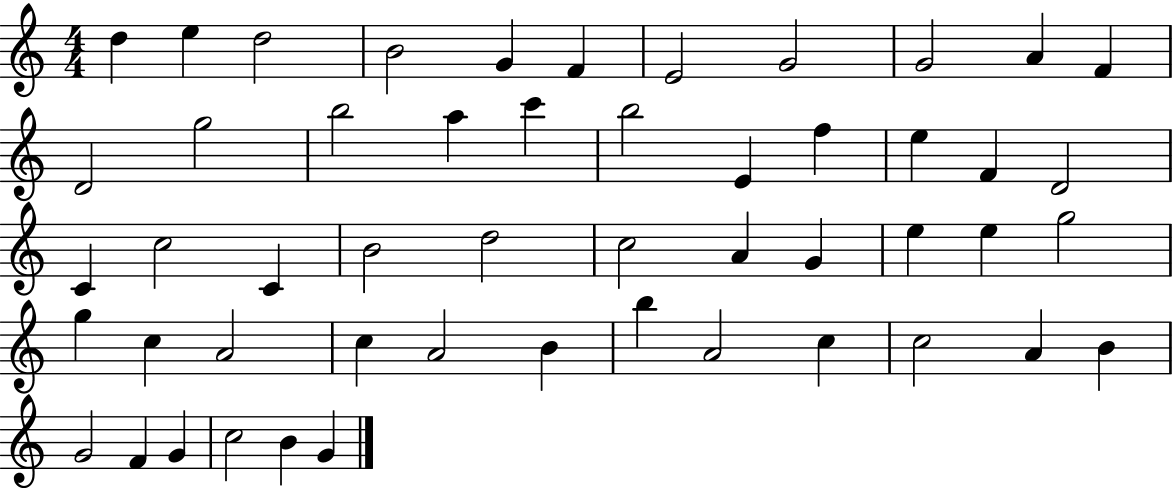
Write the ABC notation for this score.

X:1
T:
M:4/4
L:1/8
K:C
d2 e2 d4 | B4 G2 F2 | E4 G4 | G4 A2 F2 |
D4 g4 | b4 a2 c'2 | b4 E2 f2 | e2 F2 D4 |
C2 c4 C2 | B4 d4 | c4 A2 G2 | e2 e2 g4 |
g2 c2 A4 | c2 A4 B2 | b2 A4 c2 | c4 A2 B2 |
G4 F2 G2 | c4 B2 G2 |]